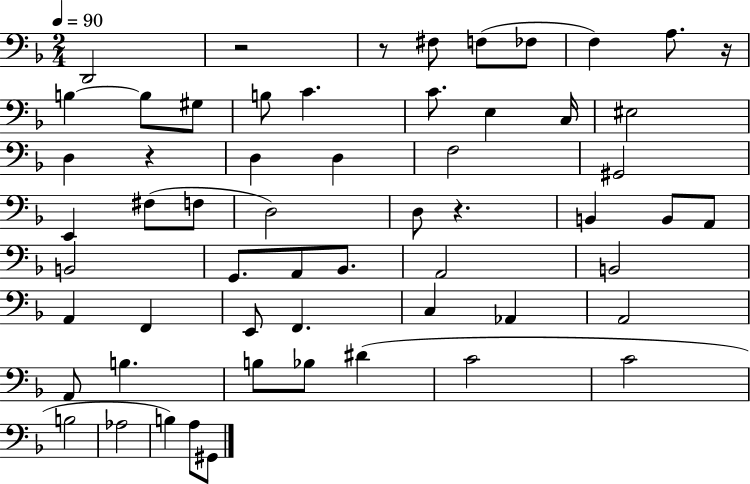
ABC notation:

X:1
T:
M:2/4
L:1/8
Q:1/4=90
K:F clef=bass
D,,4 | z4 | z ^F, (=F, _F, | F,2) A,3/2 z/2 |
=B,2- =B, ^G, | =B, C3 | C3/2 E,2 C,/2 | ^E,4 |
D,2 z2 | D,2 D,2 | F,4 | ^G,,4 |
E,,2 (^F, =F, | D,4) | D, z3 | =B,,2 =B,, A,, |
=B,,4 | G,,3/2 A,, B,,3/2 | A,,4 | =B,,4 |
A,,2 F,,2 | E,, F,,3 | C,2 _A,,2 | A,,4 |
A,, =B,3 | =B, _B, (^D2 | C4 | C4 |
=B,4 | _A,4 | =B,2) A, ^G,, |]